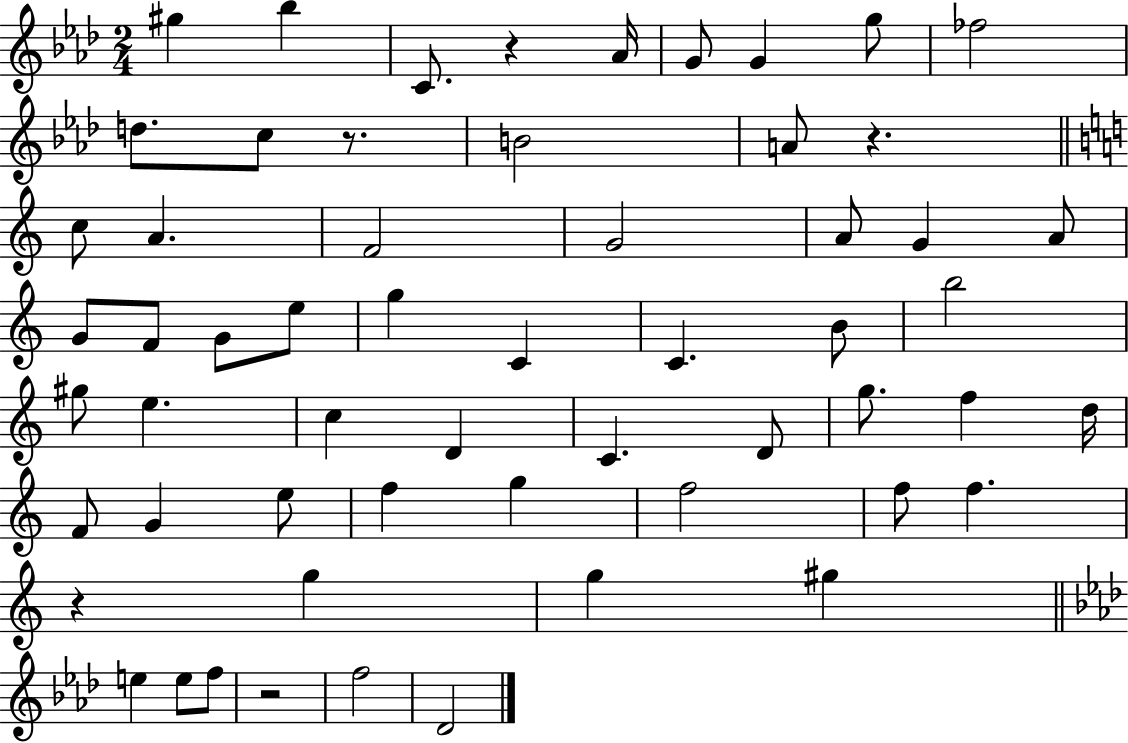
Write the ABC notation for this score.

X:1
T:
M:2/4
L:1/8
K:Ab
^g2 b2 | C3/2 z2 A/2 | G G2 g | _f4 |
=d3/2 c z3/2 | =B4 | =A z3 ||
K:C
c A3 | F4 | G4 | A G2 A |
G F G e | g2 C2 | C3 B | b4 |
^g e3 | c2 D2 | C3 D | g3/2 f2 d/2 |
F G2 e | f2 g2 | f4 | f f3 |
z2 g2 | g2 ^g2 ||
K:Ab
=e2 =e f | z4 | f4 | D4 |]